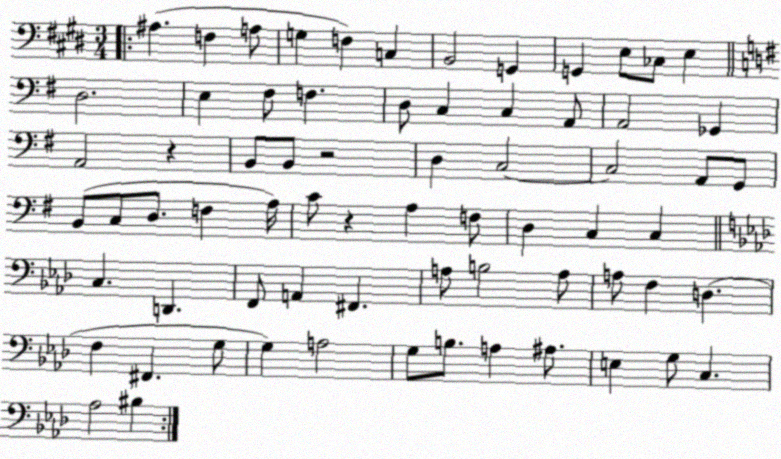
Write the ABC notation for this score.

X:1
T:
M:3/4
L:1/8
K:E clef=bass
|: (^A,3 =F,2 =A, | =G,2 =F,2) =C,2 | B,,4 =G,,2 | =G,,2 E, _C, E,2 ||
K:G clef=bass
D,6 | E,2 F, =F,3 | D, C,2 C,2 A,, | A,,4 _G,,2 |
A,,4 z2 | B,, B,, z4 | D,2 C,4- | C,4 A,, G,, |
(B,, C, D,3/2 =F,2 A,/2) | C z2 A,2 =F, | D,2 C,2 C,2 ||
K:Ab clef=bass
C,3 =D,,3 | F,, =A,,2 ^F,,3 | =A, =B,4 =A, | =A, F,2 (=D,3 |
F,2 ^F,,3 G, | G,2) =A,4 | G, =B,3/2 =A,2 ^A,3/2 | =E,2 G, C,3 |
A,4 ^B,2 :|